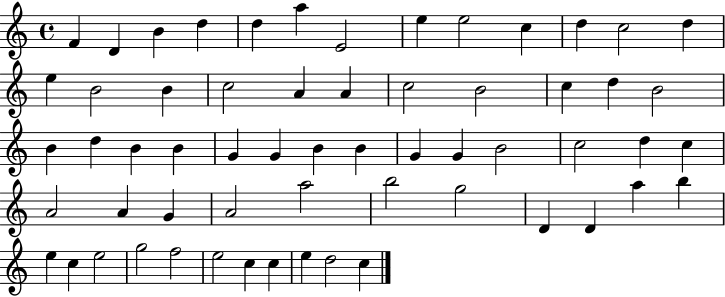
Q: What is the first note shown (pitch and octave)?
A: F4